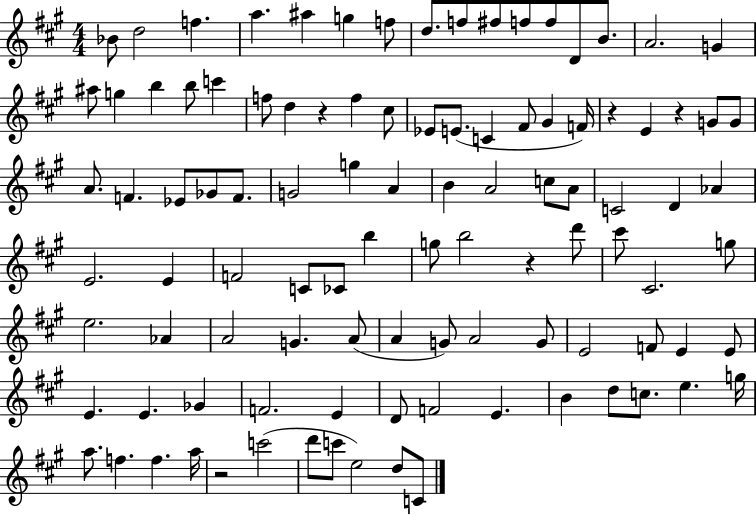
Bb4/e D5/h F5/q. A5/q. A#5/q G5/q F5/e D5/e. F5/e F#5/e F5/e F5/e D4/e B4/e. A4/h. G4/q A#5/e G5/q B5/q B5/e C6/q F5/e D5/q R/q F5/q C#5/e Eb4/e E4/e. C4/q F#4/e G#4/q F4/s R/q E4/q R/q G4/e G4/e A4/e. F4/q. Eb4/e Gb4/e F4/e. G4/h G5/q A4/q B4/q A4/h C5/e A4/e C4/h D4/q Ab4/q E4/h. E4/q F4/h C4/e Cb4/e B5/q G5/e B5/h R/q D6/e C#6/e C#4/h. G5/e E5/h. Ab4/q A4/h G4/q. A4/e A4/q G4/e A4/h G4/e E4/h F4/e E4/q E4/e E4/q. E4/q. Gb4/q F4/h. E4/q D4/e F4/h E4/q. B4/q D5/e C5/e. E5/q. G5/s A5/e. F5/q. F5/q. A5/s R/h C6/h D6/e C6/e E5/h D5/e C4/e